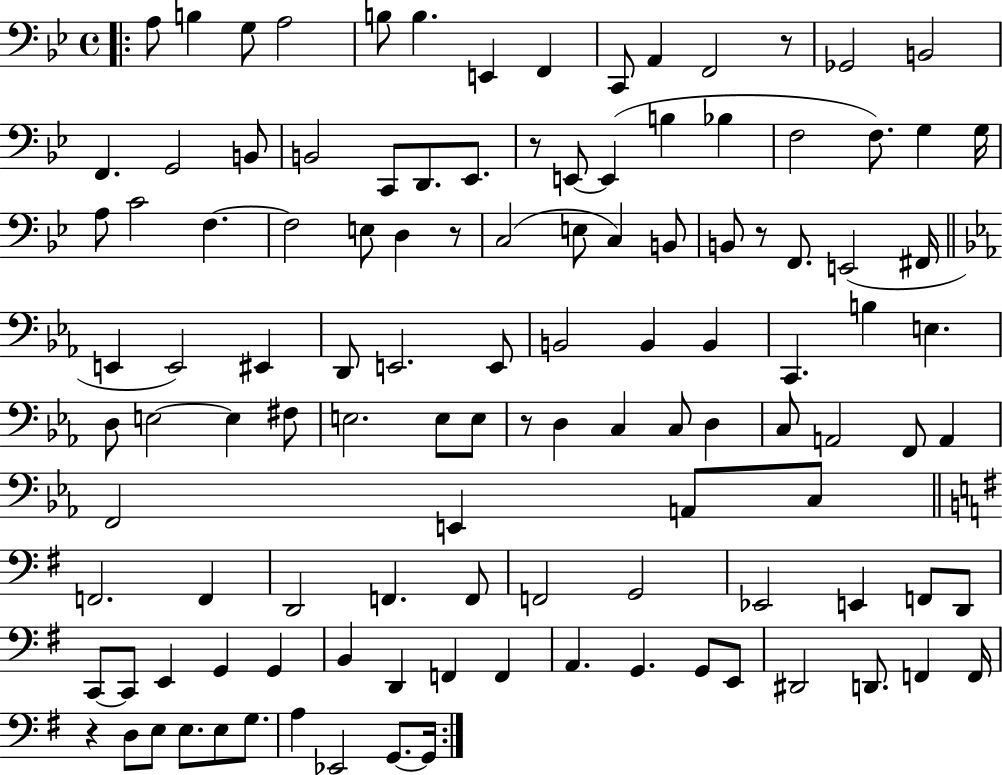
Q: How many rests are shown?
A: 6